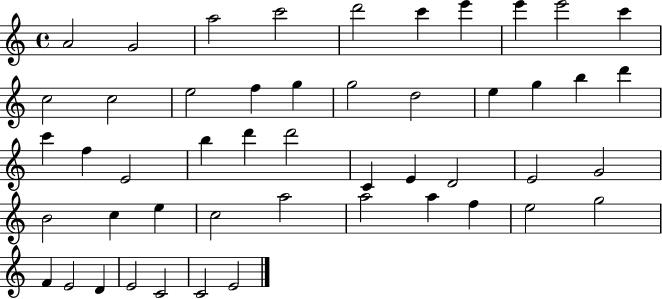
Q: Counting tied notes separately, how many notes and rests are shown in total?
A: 49